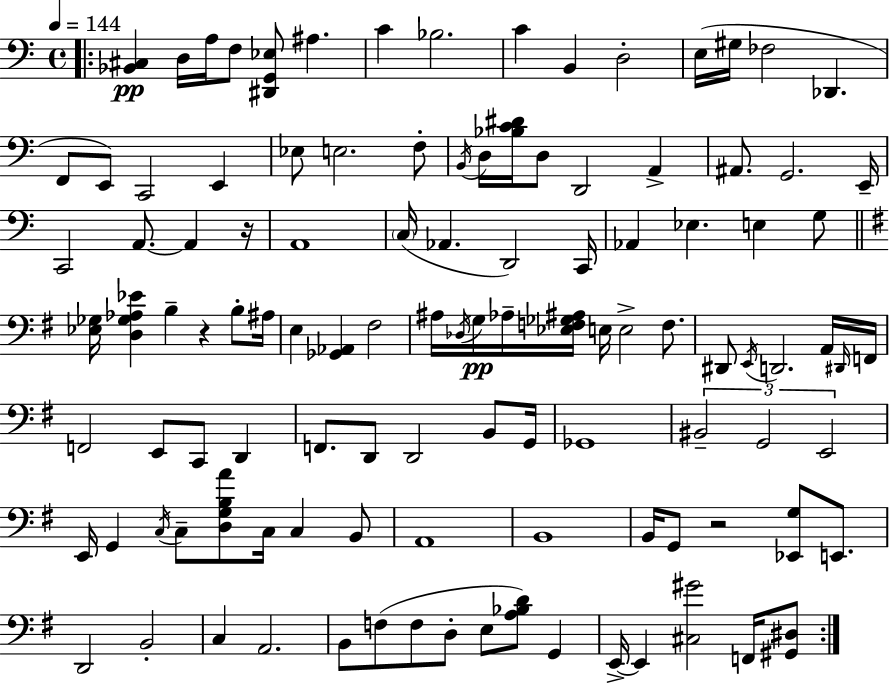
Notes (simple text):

[Bb2,C#3]/q D3/s A3/s F3/e [D#2,G2,Eb3]/e A#3/q. C4/q Bb3/h. C4/q B2/q D3/h E3/s G#3/s Fb3/h Db2/q. F2/e E2/e C2/h E2/q Eb3/e E3/h. F3/e {B2/s} D3/s [Bb3,C4,D#4]/s D3/e D2/h A2/q A#2/e. G2/h. E2/s C2/h A2/e. A2/q R/s A2/w C3/s Ab2/q. D2/h C2/s Ab2/q Eb3/q. E3/q G3/e [Eb3,Gb3]/s [D3,Gb3,Ab3,Eb4]/q B3/q R/q B3/e A#3/s E3/q [Gb2,Ab2]/q F#3/h A#3/s {Db3/s} G3/s Ab3/s [Eb3,F3,Gb3,A#3]/s E3/s E3/h F3/e. D#2/e {E2/s} D2/h. A2/s {D#2/s} F2/s F2/h E2/e C2/e D2/q F2/e. D2/e D2/h B2/e G2/s Gb2/w 3(B#2/h G2/h E2/h) E2/s G2/q {C3/s} C3/e [D3,G3,B3,A4]/e C3/s C3/q B2/e A2/w B2/w B2/s G2/e R/h [Eb2,G3]/e E2/e. D2/h B2/h C3/q A2/h. B2/e F3/e F3/e D3/e E3/e [A3,Bb3,D4]/e G2/q E2/s E2/q [C#3,G#4]/h F2/s [G#2,D#3]/e